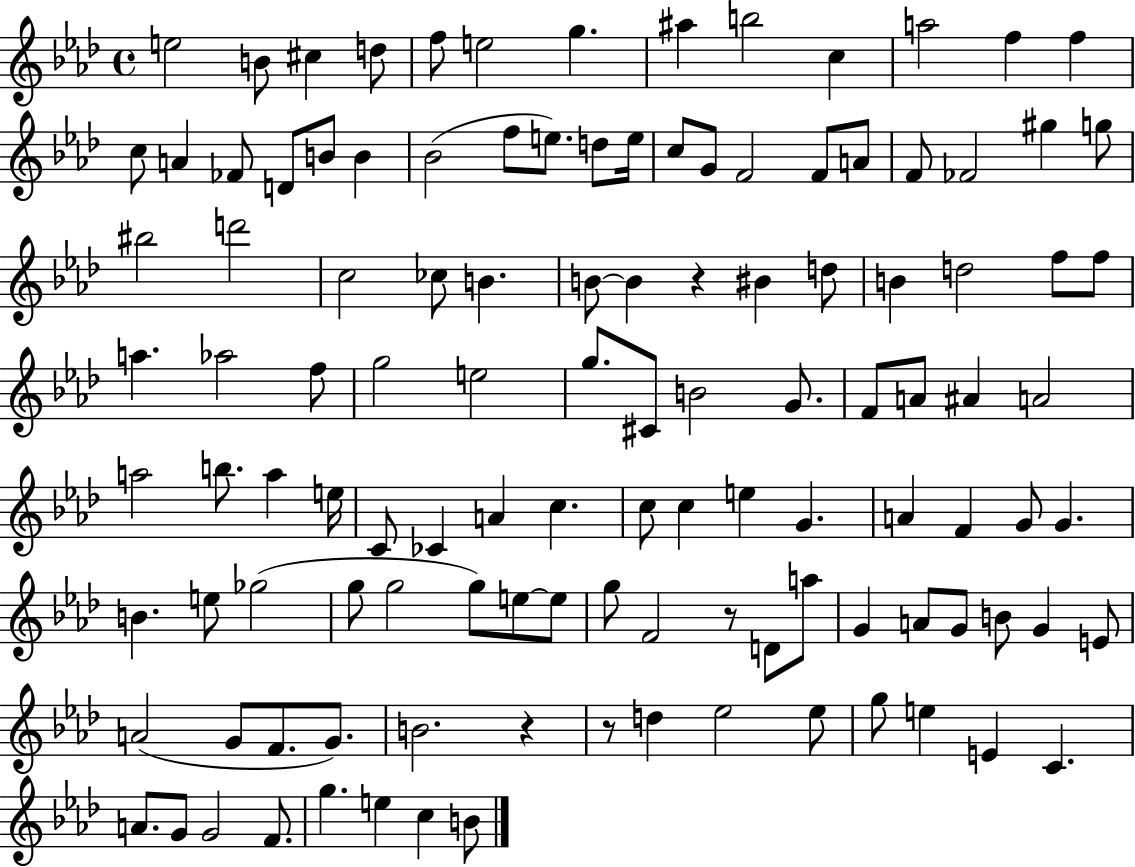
{
  \clef treble
  \time 4/4
  \defaultTimeSignature
  \key aes \major
  e''2 b'8 cis''4 d''8 | f''8 e''2 g''4. | ais''4 b''2 c''4 | a''2 f''4 f''4 | \break c''8 a'4 fes'8 d'8 b'8 b'4 | bes'2( f''8 e''8.) d''8 e''16 | c''8 g'8 f'2 f'8 a'8 | f'8 fes'2 gis''4 g''8 | \break bis''2 d'''2 | c''2 ces''8 b'4. | b'8~ b'4 r4 bis'4 d''8 | b'4 d''2 f''8 f''8 | \break a''4. aes''2 f''8 | g''2 e''2 | g''8. cis'8 b'2 g'8. | f'8 a'8 ais'4 a'2 | \break a''2 b''8. a''4 e''16 | c'8 ces'4 a'4 c''4. | c''8 c''4 e''4 g'4. | a'4 f'4 g'8 g'4. | \break b'4. e''8 ges''2( | g''8 g''2 g''8) e''8~ e''8 | g''8 f'2 r8 d'8 a''8 | g'4 a'8 g'8 b'8 g'4 e'8 | \break a'2( g'8 f'8. g'8.) | b'2. r4 | r8 d''4 ees''2 ees''8 | g''8 e''4 e'4 c'4. | \break a'8. g'8 g'2 f'8. | g''4. e''4 c''4 b'8 | \bar "|."
}